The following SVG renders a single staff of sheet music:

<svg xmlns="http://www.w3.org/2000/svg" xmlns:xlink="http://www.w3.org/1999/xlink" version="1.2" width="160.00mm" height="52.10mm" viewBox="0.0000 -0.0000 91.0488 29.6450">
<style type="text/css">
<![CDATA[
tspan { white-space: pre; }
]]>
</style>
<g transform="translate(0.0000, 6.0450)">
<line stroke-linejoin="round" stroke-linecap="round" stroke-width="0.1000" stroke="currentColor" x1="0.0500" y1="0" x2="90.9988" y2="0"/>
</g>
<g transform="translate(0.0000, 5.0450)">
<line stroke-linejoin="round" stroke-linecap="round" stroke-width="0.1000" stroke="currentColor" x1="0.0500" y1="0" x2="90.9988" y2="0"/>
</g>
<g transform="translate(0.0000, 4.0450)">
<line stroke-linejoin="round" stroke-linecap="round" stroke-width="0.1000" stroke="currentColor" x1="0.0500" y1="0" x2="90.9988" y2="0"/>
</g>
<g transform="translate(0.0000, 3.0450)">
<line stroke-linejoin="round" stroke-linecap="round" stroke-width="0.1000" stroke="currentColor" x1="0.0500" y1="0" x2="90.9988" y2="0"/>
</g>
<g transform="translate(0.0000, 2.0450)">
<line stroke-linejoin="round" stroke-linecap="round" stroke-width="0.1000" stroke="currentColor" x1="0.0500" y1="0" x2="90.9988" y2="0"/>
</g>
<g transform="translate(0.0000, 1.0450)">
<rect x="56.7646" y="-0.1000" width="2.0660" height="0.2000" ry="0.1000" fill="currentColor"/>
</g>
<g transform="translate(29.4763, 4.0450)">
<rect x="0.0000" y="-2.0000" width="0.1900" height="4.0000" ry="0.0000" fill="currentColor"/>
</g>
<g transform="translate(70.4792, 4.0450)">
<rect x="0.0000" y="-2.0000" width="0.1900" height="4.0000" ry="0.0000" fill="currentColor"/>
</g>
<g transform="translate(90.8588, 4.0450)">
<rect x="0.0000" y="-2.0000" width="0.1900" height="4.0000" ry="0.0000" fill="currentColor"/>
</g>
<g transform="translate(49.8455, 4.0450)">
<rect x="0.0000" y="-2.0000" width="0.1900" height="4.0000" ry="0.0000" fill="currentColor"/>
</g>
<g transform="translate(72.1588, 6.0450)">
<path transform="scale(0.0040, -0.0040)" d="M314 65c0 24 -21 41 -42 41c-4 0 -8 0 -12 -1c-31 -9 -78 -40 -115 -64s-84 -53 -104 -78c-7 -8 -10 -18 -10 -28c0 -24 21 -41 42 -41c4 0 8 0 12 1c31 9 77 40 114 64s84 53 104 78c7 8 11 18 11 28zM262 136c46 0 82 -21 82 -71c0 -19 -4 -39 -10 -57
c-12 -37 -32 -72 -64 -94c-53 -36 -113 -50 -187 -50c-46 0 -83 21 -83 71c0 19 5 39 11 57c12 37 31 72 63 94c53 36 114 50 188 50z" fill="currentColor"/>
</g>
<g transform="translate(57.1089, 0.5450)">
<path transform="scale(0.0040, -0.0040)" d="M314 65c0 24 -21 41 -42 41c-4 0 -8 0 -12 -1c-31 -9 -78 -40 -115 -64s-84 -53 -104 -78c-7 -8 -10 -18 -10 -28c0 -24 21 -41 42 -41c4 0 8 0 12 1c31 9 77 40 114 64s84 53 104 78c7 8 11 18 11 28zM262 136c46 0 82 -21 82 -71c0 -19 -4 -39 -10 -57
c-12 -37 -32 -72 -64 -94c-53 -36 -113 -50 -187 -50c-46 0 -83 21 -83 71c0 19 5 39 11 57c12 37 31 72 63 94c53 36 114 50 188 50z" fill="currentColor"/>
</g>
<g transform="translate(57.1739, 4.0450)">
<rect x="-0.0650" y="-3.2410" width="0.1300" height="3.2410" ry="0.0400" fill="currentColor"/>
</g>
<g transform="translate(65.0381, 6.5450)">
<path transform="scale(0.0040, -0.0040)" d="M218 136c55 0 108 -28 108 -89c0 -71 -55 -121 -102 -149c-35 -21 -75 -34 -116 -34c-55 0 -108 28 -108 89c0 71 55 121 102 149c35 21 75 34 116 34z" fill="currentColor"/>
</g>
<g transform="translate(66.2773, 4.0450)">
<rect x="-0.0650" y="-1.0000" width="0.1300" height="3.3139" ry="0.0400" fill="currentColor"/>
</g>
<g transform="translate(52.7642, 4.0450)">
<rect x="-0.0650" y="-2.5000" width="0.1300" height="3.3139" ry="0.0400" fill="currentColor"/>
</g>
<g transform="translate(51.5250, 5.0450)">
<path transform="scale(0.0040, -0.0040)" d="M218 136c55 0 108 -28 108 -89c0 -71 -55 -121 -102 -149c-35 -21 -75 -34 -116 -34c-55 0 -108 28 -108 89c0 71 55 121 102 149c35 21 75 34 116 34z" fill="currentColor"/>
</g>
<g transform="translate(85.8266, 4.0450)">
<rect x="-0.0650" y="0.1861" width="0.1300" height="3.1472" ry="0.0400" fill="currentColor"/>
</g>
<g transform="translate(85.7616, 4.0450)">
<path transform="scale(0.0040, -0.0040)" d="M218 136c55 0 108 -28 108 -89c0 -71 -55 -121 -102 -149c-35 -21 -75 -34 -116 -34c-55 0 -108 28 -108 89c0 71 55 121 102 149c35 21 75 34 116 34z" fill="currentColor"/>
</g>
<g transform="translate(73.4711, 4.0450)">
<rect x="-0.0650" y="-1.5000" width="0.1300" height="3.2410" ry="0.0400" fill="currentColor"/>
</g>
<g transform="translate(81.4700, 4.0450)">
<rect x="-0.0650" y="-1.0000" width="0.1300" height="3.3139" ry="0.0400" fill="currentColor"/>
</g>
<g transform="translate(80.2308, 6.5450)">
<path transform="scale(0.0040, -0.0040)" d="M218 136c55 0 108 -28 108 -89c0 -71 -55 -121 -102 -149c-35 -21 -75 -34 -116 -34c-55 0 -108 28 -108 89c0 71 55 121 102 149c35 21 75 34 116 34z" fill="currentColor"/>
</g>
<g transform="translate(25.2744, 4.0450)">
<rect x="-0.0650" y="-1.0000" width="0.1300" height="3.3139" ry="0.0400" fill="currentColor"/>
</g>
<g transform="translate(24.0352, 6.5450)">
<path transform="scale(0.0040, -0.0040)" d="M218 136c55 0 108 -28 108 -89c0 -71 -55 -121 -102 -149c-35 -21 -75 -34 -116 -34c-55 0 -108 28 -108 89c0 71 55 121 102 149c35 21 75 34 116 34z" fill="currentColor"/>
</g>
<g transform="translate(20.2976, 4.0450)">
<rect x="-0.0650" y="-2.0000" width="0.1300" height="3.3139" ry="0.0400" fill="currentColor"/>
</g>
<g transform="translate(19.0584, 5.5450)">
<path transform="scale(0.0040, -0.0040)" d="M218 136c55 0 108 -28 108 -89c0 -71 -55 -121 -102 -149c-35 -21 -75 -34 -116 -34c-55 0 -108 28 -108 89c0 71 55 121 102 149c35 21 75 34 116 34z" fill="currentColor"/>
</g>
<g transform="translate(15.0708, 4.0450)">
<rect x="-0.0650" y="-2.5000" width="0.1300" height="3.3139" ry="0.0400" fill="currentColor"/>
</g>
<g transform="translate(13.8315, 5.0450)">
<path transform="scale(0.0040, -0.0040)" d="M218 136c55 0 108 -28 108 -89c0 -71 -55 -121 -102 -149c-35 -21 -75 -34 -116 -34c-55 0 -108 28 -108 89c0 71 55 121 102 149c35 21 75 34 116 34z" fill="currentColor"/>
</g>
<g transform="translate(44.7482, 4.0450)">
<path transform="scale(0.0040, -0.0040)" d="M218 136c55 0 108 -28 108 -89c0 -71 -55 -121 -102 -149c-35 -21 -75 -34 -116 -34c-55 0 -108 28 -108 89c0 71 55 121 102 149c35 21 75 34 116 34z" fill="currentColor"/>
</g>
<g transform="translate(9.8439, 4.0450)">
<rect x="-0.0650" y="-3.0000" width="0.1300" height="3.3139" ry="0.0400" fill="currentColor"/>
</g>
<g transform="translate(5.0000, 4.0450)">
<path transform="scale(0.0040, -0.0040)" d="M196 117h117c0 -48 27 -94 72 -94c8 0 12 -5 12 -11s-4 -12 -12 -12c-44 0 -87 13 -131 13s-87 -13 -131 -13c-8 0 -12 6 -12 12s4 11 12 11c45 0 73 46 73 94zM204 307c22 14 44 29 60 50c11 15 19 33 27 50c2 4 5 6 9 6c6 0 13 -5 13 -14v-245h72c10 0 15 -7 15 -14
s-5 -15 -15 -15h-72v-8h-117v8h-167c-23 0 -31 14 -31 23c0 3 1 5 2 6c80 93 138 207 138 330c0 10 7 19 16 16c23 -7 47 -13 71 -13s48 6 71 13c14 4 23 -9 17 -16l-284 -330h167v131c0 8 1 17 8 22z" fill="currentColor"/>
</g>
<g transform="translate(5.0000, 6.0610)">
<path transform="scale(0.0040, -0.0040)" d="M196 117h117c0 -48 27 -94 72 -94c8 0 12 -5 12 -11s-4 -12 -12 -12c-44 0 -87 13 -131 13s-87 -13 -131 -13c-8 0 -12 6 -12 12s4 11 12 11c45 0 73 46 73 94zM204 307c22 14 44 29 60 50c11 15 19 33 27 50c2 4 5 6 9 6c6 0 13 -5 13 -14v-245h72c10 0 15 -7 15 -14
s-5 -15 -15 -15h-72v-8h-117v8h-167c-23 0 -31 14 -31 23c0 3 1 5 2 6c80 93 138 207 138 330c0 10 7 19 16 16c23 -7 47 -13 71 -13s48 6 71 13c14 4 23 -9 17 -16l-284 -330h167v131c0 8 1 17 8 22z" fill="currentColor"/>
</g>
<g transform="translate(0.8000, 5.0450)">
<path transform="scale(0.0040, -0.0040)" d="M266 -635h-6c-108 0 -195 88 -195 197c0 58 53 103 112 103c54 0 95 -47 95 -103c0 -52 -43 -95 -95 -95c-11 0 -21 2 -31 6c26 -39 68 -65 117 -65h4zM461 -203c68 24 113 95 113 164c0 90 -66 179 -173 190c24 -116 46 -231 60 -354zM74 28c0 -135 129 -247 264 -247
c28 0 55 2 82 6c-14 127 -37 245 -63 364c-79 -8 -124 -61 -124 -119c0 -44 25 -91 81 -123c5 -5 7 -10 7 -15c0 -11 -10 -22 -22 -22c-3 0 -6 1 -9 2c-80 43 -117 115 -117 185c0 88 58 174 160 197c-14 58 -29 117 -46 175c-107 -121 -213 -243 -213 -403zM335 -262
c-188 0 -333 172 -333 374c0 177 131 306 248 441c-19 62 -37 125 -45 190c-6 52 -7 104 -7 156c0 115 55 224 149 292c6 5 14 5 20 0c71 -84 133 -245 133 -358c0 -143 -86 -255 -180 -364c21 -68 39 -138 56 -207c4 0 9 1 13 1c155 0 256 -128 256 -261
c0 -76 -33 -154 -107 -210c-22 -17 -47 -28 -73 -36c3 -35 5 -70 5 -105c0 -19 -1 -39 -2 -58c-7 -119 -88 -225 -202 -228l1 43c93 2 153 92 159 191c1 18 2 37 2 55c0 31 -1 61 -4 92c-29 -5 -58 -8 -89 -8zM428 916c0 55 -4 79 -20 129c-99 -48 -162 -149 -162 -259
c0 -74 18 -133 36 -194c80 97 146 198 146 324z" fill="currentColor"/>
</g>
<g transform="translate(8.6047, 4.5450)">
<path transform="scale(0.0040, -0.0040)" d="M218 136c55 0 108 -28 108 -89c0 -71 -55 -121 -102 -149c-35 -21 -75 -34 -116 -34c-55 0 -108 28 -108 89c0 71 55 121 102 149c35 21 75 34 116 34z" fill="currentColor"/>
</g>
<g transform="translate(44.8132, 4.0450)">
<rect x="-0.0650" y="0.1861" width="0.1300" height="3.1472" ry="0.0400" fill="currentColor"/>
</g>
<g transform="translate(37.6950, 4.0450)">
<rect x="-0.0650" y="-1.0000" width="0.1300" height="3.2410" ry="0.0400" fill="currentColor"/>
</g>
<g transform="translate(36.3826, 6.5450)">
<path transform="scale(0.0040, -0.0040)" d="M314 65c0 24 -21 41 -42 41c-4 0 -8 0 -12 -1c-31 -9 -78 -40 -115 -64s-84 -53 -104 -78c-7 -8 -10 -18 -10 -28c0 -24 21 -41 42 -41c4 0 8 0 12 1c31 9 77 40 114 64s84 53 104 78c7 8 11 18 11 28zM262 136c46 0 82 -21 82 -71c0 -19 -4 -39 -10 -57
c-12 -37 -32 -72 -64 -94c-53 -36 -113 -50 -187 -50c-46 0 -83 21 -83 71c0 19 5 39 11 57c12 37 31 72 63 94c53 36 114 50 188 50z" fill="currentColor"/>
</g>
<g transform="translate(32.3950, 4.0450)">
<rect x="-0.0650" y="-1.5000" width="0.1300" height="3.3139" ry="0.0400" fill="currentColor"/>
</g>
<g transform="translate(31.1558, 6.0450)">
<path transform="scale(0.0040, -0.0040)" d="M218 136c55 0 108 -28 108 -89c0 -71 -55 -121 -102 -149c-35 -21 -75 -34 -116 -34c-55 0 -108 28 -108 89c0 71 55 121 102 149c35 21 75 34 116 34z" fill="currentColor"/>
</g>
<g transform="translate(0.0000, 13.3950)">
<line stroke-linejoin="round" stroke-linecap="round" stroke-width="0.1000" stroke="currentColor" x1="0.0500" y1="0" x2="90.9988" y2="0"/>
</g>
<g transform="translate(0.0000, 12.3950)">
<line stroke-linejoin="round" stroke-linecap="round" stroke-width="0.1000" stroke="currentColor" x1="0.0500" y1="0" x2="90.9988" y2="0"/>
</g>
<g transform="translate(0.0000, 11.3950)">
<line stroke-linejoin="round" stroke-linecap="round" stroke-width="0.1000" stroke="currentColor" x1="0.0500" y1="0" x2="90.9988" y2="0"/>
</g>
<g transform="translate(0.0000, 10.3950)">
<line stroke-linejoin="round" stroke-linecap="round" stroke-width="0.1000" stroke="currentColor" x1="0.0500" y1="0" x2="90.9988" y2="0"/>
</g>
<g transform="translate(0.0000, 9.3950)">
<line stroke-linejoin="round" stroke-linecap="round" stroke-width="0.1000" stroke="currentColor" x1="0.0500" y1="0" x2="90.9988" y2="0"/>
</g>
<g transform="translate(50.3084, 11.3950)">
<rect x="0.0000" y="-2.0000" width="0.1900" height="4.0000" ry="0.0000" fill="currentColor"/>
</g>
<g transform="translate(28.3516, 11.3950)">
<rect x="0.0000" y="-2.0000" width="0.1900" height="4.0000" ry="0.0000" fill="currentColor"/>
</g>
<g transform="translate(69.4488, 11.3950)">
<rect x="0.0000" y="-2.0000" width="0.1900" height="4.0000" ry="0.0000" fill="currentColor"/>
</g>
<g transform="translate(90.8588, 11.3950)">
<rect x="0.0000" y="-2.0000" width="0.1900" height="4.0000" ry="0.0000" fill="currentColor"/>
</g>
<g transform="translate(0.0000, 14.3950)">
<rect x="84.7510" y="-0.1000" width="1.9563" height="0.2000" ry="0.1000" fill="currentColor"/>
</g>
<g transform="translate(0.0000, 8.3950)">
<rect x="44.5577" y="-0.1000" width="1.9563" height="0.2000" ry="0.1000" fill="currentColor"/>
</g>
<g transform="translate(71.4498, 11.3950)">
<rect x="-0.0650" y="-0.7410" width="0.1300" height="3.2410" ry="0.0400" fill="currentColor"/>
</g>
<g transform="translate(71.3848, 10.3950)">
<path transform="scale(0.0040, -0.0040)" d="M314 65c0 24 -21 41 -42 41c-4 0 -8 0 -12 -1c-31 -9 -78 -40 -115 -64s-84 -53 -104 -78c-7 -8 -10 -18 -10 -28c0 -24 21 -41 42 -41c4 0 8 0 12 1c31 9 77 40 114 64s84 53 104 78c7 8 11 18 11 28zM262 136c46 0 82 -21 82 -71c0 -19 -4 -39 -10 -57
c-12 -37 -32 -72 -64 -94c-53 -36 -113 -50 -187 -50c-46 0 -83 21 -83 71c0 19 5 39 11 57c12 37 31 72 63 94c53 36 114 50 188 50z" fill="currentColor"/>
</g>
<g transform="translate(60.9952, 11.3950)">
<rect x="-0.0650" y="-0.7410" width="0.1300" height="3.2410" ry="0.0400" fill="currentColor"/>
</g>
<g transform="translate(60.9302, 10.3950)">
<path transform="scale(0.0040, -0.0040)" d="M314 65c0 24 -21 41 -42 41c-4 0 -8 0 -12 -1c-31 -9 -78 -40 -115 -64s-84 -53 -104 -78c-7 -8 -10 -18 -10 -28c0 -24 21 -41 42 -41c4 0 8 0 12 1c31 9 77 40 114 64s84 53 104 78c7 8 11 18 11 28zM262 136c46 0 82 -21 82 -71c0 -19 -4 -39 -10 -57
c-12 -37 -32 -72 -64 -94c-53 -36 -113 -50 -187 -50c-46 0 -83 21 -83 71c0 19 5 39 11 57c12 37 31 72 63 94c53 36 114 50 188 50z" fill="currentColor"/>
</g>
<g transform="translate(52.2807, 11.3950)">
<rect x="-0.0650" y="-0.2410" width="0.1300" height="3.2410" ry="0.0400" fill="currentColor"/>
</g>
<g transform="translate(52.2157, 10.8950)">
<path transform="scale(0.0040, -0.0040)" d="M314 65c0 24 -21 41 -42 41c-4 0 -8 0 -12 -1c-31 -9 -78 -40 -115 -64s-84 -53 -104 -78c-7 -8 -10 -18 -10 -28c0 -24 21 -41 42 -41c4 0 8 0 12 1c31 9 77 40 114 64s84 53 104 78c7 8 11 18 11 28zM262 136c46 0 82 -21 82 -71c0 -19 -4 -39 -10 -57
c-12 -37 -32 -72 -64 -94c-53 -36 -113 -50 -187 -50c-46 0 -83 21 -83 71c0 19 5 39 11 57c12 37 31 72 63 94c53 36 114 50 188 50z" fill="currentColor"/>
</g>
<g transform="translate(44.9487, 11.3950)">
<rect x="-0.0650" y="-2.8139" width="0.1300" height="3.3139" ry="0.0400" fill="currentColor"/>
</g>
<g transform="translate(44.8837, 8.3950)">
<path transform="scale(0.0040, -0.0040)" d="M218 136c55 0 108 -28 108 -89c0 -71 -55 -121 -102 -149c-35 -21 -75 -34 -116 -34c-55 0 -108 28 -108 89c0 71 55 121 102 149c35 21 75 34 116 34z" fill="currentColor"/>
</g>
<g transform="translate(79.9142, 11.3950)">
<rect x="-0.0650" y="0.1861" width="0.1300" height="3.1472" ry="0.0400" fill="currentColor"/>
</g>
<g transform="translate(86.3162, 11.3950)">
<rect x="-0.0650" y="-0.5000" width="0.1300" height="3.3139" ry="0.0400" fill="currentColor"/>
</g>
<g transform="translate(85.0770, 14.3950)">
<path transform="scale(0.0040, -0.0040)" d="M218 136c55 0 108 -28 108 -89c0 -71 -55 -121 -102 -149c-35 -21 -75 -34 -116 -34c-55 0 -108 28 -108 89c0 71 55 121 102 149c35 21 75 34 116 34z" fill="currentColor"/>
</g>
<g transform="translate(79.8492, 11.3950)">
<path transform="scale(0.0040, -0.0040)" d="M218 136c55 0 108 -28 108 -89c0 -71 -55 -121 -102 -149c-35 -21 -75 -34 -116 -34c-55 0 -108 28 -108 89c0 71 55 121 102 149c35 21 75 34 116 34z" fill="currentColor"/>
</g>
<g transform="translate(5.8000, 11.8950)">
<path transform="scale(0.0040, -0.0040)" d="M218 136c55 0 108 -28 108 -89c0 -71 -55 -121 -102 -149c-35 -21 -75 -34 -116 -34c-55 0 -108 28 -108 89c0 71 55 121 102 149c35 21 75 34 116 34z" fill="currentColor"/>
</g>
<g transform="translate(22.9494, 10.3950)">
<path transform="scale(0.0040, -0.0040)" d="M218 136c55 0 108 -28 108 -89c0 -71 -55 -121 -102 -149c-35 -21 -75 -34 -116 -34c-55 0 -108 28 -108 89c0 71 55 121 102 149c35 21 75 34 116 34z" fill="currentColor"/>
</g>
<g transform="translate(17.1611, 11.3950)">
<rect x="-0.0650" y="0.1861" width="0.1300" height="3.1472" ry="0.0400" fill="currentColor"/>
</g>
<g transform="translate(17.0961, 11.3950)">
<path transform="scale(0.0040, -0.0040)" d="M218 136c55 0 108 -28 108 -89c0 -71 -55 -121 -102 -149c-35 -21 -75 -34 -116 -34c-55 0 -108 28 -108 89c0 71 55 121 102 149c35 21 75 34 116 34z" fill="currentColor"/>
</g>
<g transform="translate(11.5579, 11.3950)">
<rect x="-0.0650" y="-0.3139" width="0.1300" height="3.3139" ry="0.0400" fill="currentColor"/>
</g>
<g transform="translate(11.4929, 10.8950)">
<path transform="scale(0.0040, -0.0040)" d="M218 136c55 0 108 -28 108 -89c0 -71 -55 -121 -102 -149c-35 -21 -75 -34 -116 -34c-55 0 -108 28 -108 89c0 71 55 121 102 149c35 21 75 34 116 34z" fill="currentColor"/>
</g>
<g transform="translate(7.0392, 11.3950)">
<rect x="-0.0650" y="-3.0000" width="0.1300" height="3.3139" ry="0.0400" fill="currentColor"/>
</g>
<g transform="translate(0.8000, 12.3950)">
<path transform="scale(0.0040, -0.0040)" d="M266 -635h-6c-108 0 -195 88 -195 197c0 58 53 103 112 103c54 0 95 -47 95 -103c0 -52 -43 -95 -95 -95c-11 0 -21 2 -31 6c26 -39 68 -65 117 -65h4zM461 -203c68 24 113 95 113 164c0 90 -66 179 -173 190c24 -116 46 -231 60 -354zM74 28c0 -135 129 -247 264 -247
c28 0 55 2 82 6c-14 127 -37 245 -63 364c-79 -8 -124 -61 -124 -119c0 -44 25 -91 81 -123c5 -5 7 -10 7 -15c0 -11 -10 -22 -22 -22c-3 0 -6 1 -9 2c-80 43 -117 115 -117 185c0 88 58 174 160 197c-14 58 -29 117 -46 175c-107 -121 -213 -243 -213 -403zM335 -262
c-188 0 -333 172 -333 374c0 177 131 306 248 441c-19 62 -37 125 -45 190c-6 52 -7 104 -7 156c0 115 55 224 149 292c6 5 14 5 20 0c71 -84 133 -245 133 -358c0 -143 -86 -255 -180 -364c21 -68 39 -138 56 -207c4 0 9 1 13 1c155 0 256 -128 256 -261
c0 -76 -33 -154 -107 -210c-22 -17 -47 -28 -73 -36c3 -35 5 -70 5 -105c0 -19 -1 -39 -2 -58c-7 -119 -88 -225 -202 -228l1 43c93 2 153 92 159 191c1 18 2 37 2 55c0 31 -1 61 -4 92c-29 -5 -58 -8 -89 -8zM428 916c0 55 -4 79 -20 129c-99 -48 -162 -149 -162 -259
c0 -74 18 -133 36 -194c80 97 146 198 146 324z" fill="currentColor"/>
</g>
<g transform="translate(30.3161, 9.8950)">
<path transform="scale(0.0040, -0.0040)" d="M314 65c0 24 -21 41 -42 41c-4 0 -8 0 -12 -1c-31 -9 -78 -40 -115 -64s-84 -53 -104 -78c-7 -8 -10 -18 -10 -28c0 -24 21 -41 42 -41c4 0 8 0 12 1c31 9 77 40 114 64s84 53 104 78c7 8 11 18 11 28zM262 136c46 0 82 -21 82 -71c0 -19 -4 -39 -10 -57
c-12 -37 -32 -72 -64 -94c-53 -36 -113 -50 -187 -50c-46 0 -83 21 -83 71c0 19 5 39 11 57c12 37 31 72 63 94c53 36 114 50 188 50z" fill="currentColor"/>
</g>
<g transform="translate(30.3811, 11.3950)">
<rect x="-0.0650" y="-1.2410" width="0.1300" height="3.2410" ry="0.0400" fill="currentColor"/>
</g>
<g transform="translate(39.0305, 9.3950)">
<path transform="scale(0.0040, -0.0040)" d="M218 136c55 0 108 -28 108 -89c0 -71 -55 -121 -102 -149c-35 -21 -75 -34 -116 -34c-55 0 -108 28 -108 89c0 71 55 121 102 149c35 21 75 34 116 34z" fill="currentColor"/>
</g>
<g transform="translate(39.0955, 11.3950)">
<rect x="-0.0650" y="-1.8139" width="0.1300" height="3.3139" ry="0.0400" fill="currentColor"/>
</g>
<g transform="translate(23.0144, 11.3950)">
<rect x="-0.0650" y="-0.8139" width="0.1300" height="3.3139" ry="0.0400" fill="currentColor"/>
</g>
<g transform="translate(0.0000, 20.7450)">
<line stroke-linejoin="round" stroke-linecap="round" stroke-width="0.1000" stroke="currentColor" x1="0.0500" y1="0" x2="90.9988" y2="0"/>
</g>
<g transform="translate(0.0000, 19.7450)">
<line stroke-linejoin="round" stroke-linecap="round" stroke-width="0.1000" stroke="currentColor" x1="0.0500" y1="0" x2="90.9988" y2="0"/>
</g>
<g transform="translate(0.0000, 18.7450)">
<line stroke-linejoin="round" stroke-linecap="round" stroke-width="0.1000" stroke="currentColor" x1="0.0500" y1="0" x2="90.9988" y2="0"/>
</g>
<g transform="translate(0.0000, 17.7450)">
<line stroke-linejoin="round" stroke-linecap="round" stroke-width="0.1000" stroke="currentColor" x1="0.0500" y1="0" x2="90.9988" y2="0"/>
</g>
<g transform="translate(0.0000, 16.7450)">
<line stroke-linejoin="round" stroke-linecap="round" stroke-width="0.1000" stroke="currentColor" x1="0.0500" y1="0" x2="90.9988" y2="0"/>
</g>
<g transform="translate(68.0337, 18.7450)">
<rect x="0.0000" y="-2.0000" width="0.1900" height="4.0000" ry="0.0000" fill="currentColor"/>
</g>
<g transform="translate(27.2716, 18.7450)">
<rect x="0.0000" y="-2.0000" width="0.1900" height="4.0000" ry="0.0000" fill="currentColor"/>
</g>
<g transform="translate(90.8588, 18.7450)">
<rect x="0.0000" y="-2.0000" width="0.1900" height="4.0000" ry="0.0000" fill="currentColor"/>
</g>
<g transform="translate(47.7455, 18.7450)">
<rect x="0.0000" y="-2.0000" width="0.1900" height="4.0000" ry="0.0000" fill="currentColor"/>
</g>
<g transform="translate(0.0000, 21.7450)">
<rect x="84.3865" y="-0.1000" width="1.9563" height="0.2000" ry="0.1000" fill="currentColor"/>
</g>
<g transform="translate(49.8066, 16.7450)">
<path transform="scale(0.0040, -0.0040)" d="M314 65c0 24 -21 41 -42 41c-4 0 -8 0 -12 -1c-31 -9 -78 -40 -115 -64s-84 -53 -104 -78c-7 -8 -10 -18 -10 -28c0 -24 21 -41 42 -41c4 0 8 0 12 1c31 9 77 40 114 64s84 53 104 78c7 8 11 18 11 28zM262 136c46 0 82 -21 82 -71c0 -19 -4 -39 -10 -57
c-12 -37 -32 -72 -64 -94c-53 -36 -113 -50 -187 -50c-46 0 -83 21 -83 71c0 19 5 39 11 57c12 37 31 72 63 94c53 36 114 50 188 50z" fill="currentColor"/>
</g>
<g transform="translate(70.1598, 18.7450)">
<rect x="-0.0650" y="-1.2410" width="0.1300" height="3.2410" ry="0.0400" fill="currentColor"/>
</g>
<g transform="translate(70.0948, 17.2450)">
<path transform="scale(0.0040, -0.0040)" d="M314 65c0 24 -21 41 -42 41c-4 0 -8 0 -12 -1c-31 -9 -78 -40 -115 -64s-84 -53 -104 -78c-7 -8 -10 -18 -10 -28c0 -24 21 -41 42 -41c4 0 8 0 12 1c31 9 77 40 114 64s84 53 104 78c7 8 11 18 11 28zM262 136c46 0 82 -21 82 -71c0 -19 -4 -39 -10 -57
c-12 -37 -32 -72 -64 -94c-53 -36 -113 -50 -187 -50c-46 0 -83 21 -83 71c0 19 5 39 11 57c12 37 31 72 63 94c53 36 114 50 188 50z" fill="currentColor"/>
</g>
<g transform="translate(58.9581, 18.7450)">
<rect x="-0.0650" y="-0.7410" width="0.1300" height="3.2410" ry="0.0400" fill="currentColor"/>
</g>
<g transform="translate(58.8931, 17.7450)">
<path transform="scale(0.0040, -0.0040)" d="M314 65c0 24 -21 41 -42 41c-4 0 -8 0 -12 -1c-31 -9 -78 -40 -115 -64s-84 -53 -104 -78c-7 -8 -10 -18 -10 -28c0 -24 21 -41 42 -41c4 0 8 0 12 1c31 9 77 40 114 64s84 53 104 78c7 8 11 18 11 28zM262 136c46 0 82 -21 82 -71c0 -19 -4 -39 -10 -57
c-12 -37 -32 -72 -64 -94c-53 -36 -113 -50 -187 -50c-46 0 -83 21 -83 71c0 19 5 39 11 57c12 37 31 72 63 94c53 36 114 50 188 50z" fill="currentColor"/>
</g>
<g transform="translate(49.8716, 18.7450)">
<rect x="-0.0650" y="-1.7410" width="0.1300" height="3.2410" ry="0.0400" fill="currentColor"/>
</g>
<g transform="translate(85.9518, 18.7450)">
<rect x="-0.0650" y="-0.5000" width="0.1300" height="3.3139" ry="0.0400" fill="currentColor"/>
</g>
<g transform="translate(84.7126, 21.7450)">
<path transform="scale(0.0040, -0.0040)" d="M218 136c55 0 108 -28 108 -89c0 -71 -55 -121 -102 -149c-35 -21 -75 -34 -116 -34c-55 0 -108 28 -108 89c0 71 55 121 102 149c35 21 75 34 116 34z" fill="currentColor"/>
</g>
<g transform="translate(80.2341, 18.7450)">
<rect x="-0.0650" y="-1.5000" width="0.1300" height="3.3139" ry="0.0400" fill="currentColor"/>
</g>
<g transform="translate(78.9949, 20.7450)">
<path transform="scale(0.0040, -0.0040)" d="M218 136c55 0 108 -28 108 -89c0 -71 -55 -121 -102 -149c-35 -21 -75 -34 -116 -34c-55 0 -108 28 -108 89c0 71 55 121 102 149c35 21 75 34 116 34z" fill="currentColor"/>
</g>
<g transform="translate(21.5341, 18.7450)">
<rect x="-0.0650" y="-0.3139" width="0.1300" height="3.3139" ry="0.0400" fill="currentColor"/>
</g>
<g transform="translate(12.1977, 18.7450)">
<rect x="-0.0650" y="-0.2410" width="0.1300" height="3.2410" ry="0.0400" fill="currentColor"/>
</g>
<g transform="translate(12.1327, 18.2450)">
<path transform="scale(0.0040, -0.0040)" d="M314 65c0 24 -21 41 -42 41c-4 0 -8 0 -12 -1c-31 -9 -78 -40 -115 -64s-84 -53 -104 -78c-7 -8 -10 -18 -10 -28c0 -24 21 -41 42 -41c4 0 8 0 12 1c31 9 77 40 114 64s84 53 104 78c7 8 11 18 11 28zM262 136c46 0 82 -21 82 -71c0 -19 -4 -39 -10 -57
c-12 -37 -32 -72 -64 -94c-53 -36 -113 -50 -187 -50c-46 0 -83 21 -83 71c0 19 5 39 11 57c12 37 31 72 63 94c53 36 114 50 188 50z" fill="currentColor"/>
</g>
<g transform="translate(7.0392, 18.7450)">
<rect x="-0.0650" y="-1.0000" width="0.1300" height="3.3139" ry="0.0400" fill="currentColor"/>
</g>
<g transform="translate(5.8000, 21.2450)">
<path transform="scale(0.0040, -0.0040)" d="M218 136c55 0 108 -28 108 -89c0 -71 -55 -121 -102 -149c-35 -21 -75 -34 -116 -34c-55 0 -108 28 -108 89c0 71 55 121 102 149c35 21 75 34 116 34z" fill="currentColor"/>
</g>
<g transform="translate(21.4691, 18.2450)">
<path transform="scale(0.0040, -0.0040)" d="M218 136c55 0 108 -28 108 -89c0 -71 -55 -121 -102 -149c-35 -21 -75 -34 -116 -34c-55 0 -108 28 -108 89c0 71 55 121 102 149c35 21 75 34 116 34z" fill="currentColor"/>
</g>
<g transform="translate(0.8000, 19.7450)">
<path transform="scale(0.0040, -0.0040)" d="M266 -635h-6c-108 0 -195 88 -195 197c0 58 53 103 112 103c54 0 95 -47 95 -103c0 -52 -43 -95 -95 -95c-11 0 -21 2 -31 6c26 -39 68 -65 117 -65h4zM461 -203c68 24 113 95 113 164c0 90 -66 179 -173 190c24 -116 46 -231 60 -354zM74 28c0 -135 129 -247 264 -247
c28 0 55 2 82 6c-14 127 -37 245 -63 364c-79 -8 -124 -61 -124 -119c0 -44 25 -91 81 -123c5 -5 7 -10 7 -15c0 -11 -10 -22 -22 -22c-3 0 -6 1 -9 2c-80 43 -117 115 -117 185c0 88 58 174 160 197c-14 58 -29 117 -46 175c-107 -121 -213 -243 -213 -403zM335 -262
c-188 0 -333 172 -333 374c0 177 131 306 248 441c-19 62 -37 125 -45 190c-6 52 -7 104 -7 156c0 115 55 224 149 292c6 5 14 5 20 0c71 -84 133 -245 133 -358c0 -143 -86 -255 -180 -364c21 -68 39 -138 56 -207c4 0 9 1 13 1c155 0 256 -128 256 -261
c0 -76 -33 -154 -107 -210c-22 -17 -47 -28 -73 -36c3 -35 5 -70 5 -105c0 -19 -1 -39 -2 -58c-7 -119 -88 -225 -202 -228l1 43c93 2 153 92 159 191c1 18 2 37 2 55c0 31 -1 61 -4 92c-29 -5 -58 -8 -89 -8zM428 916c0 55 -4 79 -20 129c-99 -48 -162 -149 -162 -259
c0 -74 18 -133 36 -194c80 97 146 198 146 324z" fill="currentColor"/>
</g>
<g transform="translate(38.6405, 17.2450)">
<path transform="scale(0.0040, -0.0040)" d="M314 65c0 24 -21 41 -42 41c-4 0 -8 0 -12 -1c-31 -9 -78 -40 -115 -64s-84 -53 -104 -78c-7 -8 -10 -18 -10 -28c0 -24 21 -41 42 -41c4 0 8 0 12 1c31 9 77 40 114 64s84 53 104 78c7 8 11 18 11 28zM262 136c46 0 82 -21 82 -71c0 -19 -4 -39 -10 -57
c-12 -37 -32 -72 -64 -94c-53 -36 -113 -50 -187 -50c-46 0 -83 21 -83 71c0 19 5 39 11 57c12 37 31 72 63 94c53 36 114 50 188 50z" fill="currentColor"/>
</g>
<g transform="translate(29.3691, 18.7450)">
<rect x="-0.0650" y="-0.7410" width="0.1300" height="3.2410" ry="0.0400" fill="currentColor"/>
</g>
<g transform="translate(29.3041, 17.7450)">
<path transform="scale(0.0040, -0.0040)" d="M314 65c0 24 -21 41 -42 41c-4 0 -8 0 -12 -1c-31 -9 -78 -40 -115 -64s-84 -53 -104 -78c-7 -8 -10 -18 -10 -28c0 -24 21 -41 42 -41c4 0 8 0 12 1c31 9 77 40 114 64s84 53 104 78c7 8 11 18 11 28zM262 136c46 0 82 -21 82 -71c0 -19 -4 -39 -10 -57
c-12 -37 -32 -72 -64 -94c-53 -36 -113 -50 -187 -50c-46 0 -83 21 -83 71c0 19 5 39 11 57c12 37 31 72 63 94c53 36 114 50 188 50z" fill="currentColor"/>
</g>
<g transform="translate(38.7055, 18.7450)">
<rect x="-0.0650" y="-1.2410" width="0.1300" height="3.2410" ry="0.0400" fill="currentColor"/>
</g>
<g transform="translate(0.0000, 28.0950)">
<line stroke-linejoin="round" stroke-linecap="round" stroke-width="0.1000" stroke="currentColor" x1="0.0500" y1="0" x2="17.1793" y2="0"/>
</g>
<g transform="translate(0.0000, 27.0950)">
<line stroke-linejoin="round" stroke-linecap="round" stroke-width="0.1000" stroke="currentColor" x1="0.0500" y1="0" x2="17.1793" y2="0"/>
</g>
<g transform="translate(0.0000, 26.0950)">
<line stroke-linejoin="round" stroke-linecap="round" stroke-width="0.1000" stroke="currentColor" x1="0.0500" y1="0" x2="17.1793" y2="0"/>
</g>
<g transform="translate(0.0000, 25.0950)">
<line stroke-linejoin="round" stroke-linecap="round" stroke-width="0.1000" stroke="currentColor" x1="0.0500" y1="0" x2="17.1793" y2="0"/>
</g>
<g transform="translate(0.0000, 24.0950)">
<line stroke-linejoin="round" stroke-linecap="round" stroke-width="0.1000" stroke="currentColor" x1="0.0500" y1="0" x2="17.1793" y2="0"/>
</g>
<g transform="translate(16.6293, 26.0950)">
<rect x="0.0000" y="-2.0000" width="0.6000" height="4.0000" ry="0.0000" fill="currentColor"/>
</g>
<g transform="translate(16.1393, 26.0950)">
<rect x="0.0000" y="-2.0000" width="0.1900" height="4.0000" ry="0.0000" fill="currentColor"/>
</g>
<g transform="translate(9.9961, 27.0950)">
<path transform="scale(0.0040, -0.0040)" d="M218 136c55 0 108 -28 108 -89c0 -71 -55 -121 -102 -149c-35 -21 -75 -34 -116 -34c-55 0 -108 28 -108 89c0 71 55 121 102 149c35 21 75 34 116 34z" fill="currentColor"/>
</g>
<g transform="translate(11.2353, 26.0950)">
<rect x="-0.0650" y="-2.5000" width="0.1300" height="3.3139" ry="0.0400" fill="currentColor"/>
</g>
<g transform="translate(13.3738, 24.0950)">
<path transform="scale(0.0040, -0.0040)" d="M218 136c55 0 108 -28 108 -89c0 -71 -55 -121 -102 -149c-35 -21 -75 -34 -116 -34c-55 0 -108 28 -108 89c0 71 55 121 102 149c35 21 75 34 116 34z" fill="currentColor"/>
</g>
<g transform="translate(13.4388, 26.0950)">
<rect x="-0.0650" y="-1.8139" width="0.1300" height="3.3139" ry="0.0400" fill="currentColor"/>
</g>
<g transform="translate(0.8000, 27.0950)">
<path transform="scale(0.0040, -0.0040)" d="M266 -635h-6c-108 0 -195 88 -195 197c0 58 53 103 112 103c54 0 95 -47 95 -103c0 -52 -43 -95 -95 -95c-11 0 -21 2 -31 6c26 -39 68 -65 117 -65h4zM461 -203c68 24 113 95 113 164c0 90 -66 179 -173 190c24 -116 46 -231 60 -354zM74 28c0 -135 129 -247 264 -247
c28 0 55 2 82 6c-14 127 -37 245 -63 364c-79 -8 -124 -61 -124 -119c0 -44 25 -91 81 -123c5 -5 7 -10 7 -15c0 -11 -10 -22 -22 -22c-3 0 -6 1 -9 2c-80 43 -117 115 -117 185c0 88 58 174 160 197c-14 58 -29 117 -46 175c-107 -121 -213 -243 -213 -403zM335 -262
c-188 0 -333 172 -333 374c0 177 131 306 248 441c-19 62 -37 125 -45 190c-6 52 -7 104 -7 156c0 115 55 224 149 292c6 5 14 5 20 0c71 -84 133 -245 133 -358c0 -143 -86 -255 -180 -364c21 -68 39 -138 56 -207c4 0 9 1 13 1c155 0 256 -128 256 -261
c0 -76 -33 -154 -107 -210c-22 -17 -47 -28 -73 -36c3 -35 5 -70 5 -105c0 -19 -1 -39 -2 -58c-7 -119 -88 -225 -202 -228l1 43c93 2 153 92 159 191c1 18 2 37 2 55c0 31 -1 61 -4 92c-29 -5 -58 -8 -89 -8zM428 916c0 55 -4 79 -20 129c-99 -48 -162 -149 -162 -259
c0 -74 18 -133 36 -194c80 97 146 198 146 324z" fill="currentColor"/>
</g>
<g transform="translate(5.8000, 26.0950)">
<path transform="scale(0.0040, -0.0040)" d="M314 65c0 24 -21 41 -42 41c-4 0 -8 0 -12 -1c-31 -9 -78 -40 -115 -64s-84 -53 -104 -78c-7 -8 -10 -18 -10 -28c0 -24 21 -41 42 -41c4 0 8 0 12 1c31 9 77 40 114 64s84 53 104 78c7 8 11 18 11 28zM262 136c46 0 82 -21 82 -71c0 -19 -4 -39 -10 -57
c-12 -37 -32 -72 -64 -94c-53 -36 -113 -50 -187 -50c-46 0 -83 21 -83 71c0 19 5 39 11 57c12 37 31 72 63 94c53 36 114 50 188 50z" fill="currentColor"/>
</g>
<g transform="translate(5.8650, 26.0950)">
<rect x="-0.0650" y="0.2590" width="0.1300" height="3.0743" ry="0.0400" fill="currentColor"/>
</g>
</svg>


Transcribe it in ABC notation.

X:1
T:
M:4/4
L:1/8
K:C
A2 G2 F2 D2 | E2 D4 B2 | G2 b4 D2 | E4 D2 B2 |
A2 c2 B2 d2 | e4 f2 a2 | c4 d4 | d4 B2 C2 |
D2 c4 c2 | d4 e4 | f4 d4 | e4 E2 C2 |
B4 G2 f2 |]